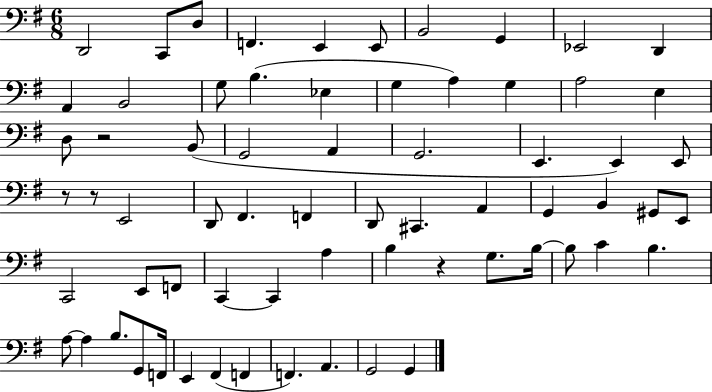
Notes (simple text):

D2/h C2/e D3/e F2/q. E2/q E2/e B2/h G2/q Eb2/h D2/q A2/q B2/h G3/e B3/q. Eb3/q G3/q A3/q G3/q A3/h E3/q D3/e R/h B2/e G2/h A2/q G2/h. E2/q. E2/q E2/e R/e R/e E2/h D2/e F#2/q. F2/q D2/e C#2/q. A2/q G2/q B2/q G#2/e E2/e C2/h E2/e F2/e C2/q C2/q A3/q B3/q R/q G3/e. B3/s B3/e C4/q B3/q. A3/e A3/q B3/e. G2/e F2/s E2/q F#2/q F2/q F2/q. A2/q. G2/h G2/q